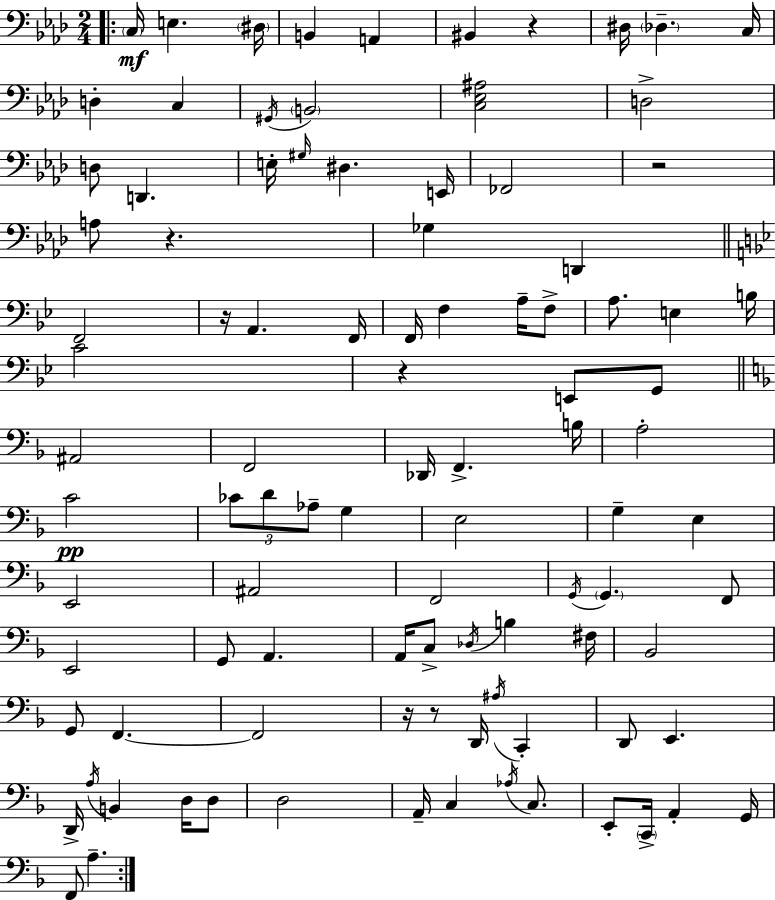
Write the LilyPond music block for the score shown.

{
  \clef bass
  \numericTimeSignature
  \time 2/4
  \key f \minor
  \repeat volta 2 { \bar ".|:" \parenthesize c16\mf e4. \parenthesize dis16 | b,4 a,4 | bis,4 r4 | dis16 \parenthesize des4.-- c16 | \break d4-. c4 | \acciaccatura { gis,16 } \parenthesize b,2 | <c ees ais>2 | d2-> | \break d8 d,4. | e16-. \grace { gis16 } dis4. e,16 | fes,2 | r2 | \break a8 r4. | ges4 d,4 | \bar "||" \break \key bes \major f,2 | r16 a,4. f,16 | f,16 f4 a16-- f8-> | a8. e4 b16 | \break c'2 | r4 e,8 g,8 | \bar "||" \break \key f \major ais,2 | f,2 | des,16 f,4.-> b16 | a2-. | \break c'2\pp | \tuplet 3/2 { ces'8 d'8 aes8-- } g4 | e2 | g4-- e4 | \break e,2 | ais,2 | f,2 | \acciaccatura { g,16 } \parenthesize g,4. f,8 | \break e,2 | g,8 a,4. | a,16 c8-> \acciaccatura { des16 } b4 fis16 | bes,2 | \break g,8 f,4.~ | f,2 | r16 r8 d,16 \acciaccatura { ais16 } c,4-. | d,8 e,4. | \break d,16-> \acciaccatura { a16 } b,4 d16 d8 | d2 | a,16-- c4 \acciaccatura { aes16 } c8. | e,8-. \parenthesize c,16-> a,4-. g,16 | \break f,8 a4.-- | }
}